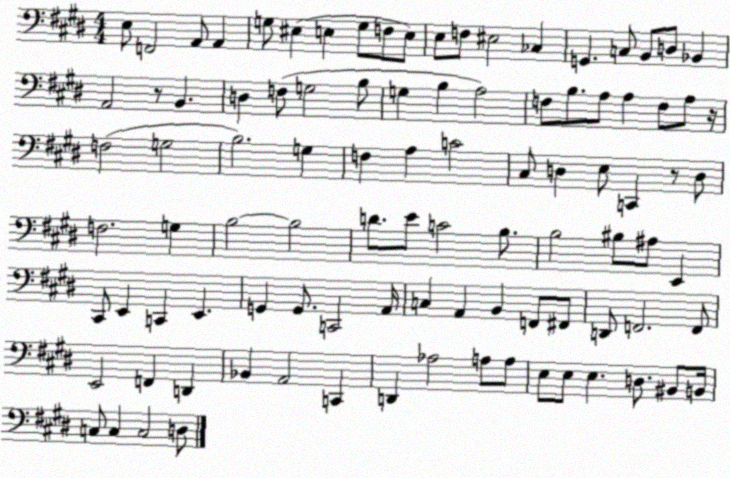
X:1
T:
M:4/4
L:1/8
K:E clef=bass
E, =F,,4 A,, A,,2 | =G, (^E,2 =E,2 =G, =F, =E,) | E, =F, ^E,4 _C,2 | =G,,3 =C, B,, =D, _B,,2 |
A,,4 z B,,3 | =D,2 (=F, =G,4 B, | =G,2 B,2 A,4) | =F, B,3/2 A, A,2 =F, A, z/2 |
(=F,4 =G,4 | B,6) =G,2 | =F,2 A,2 =C4 | C, =D,2 E, =C,,2 z =D, |
=F,6 =G,2 | B,4- B,4 | =D3/2 E =C4 B,3/2 | B,4 ^B, ^A, E,,2 |
C,, E,,2 =C,,2 E,,3 | =G,,2 =G,,3/2 =C,,4 A,,/2 | =C,2 A,,2 B,,2 =F,, ^F,, | =D,, =F,,6 =F,, |
E,,4 =F,,2 =D,,2 | _B,,2 A,,4 =C,,2 | =D,,2 _A,4 =A, =A, | E, E, E,3 =D,3/2 ^B,, =B,,/2 |
=C, =C,2 =C,4 =D, |]